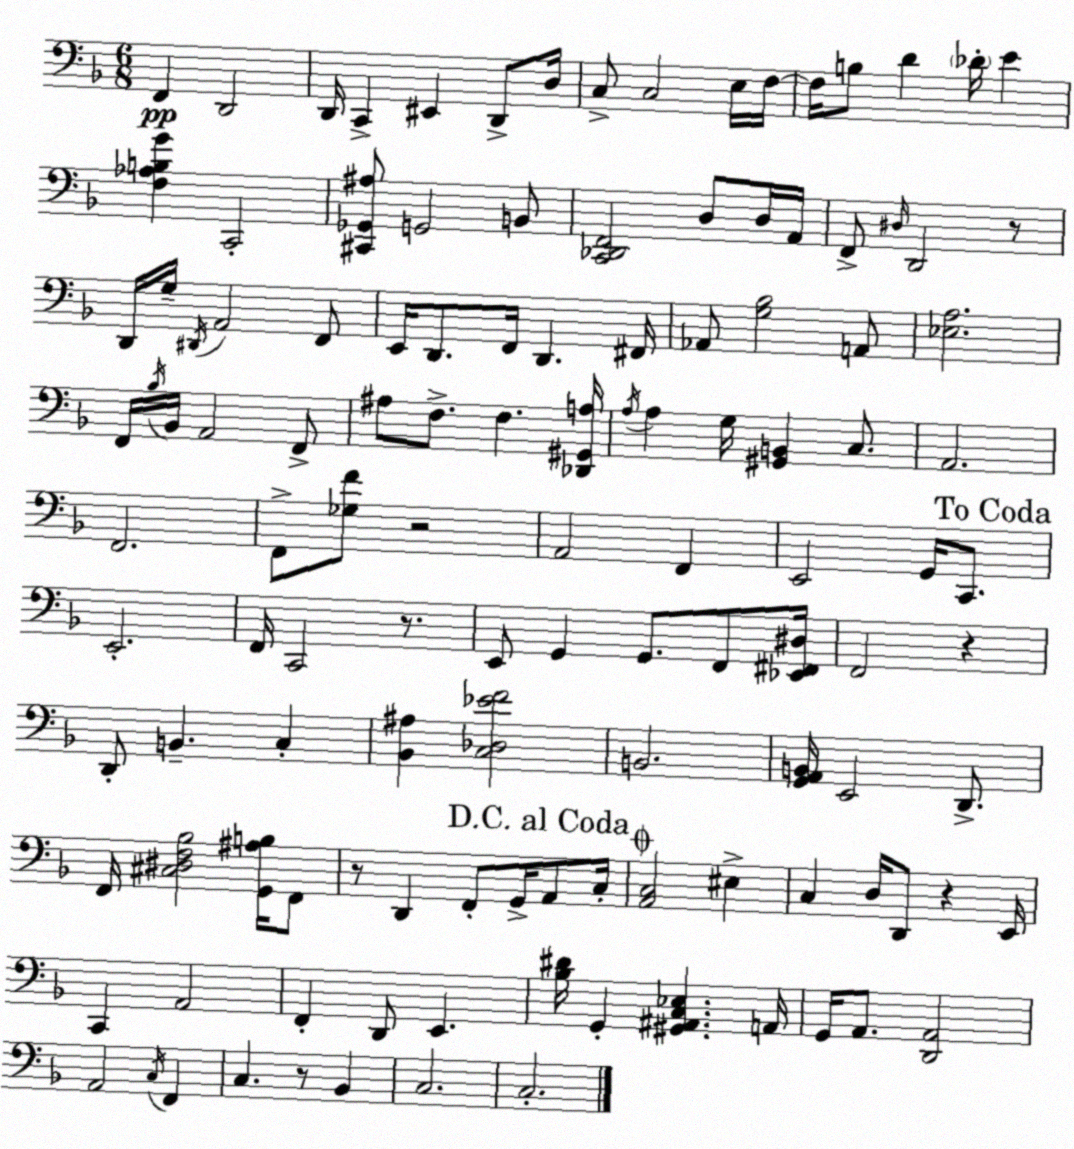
X:1
T:
M:6/8
L:1/8
K:Dm clef=bass
!pp!F,,2 D,,4 | D,,/2 !accent!C,,2 ^E,,2 !accent!D,, D,/2 | !accent!C, C,4 E,/2 F,/2- | F,/2 =B, D2 ._D/2 E2 |
[F,_A,=B,G]2 .C,,4 | [^C,,_G,,^A,] =G,,4 =B,, | [C,,_D,,F,,]4 =D, =D,/2 A,,/2 | !accent!F,, {^D,/2} =D,,4 z |
D,,/2 !tenuto!G,/2 {/^D,,/2} A,,4 F,, | E,,/2 D,,3/2 F,,/2 D,,3 ^F,,/2 | _A,, [G,B,]4 =A,, | [_E,A,]6 |
F,,/2 {/B,/2} B,,/2 A,,4 !accent!F,, | ^A, !accent!F,3/2 F,3 [_D,,^G,,=A,]/2 | {/A,/2} A,2 G,/2 [^G,,=B,,]2 C,3/2 | A,,6 |
F,,6 | !accent!F,, [_G,F] z4 | A,,4 F,,2 | E,,4 G,,/2 C,,3/2 "^To Coda"|
.E,,6 | F,,/2 C,,4 z3/2 | E,, G,,2 G,,3/2 F,, [_E,,^F,,^D,]/2 | F,,4 z2 |
.D,, !tenuto!=B,,3 .C,2 | [B,,^A,]2 [C,_D,_EF]4 | =B,,6 | [G,,A,,=B,,]/2 E,,4 !accent!D,,3/2 |
F,,/2 [^C,^D,F,B,]4 [G,,^A,=B,]/2 F,, | z D,,2 .F,, !accent!G,,/2 A,, .C,/2 "^D.C. al Coda"| !coda![A,,C,]4 !accent!^E,2 | C,2 D,/2 D,, z2 E,,/2 |
C,,2 A,,4 | .F,,2 D,, E,,3 | [B,^D]/2 .G,,2 [^G,,^A,,C,_E,]3 =A,,/2 | G,,/2 A,,3/2 [D,,A,,]4 |
A,,4 {/C,/2} F,,2 | C,3 z B,,2 | C,6 | .C,6 |]